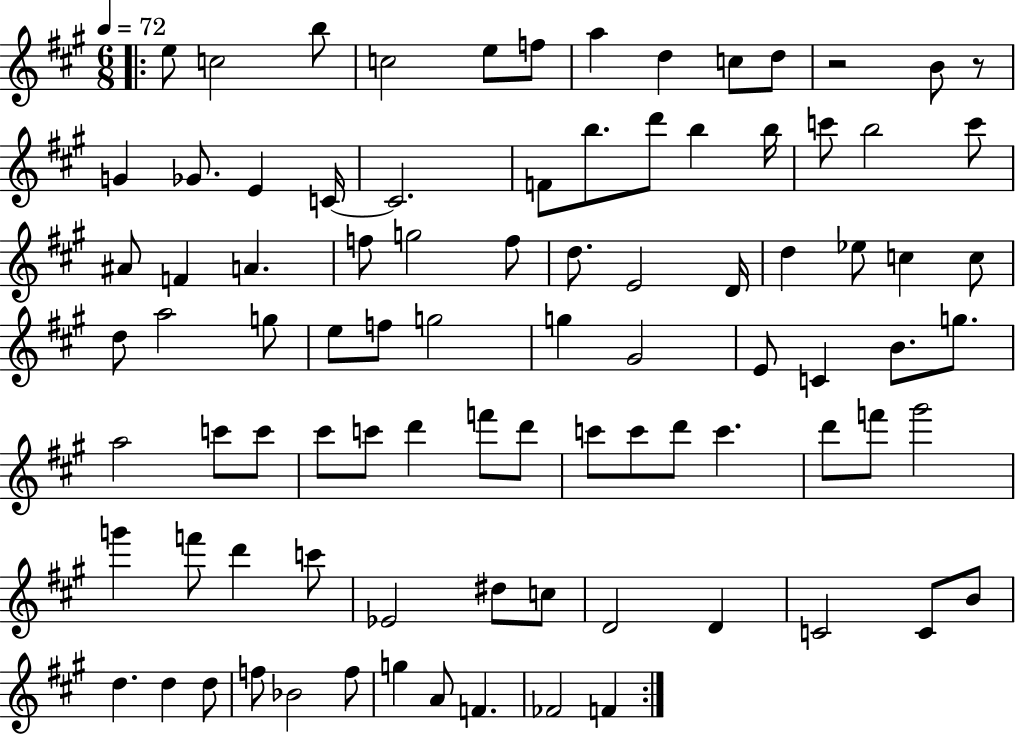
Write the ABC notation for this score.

X:1
T:
M:6/8
L:1/8
Q:1/4=72
K:A
|: e =c4 b | =c4 e =f | a2 d2 =c d | z4 B z |
=G2 _G3/2 E2 =C/2- | =C6 | =F b3/2 d' b2 b/2 | =c' b4 =c' |
^A =F2 =A3 | =f =g4 =f | d3/2 E4 D/2 | d2 _e =c2 =c |
d a4 =g | e =f =g4 | =g2 ^G4 | E =C2 B3/2 =g3/2 |
a4 =c' =c' | c' =c' d'2 =f' d' | =c' =c' d' =c'3 | d' =f' g'4 |
=g'2 =f' d'2 =c' | _E4 ^d =c | D4 D2 | =C4 =C B |
d3 d2 d | =f _B4 =f | =g2 A =F3 | _F4 =F2 :|